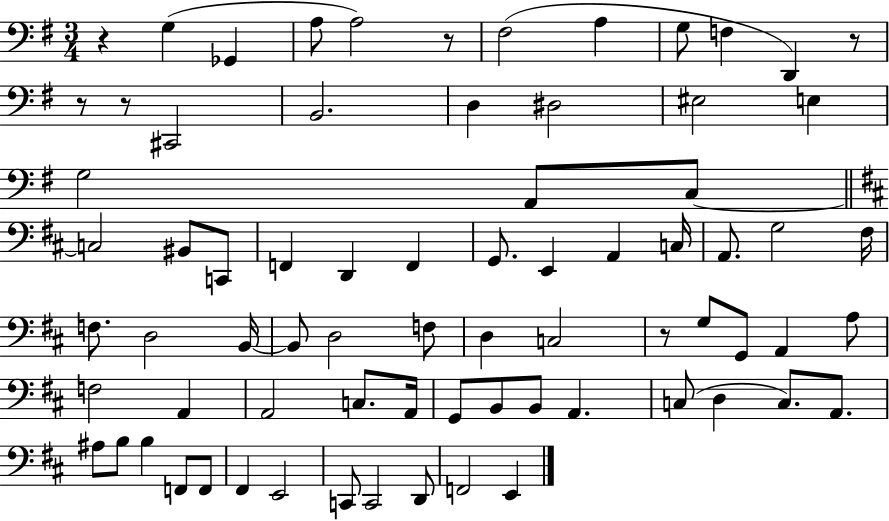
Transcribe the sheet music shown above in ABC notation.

X:1
T:
M:3/4
L:1/8
K:G clef=bass
z2 (G,2 _G,,2 | A, A,4) z | (F,4 A,2 | G, =F,2 D,,2) z |
z z ^C,,4 | B,,6 | D,2 ^D,4 | ^E,4 =E,2 |
G,4 A,, C,- ||
K:D clef=bass
=C,4 ^B,, =C,, | =F,,2 D,,2 =F,,2 | G,,3/2 E,,2 A,,2 =C,/2 | A,,3/2 G,4 F,/2 |
=F,3/2 D,4 B,,/2- | B,, D,4 =F, | D,2 =C,4 | z G, G,, A,,2 A, |
=F,4 A,,2 | A,,4 =C,3/2 A,,/2 | G,, B,, B,, A,,3 | (=C, D,2 =C,3/2) A,,3/2 |
^A, B, B,2 =F,, =F,, | F,,2 E,,4 | =C,, =C,,4 D,, | =F,,4 E,,2 |]